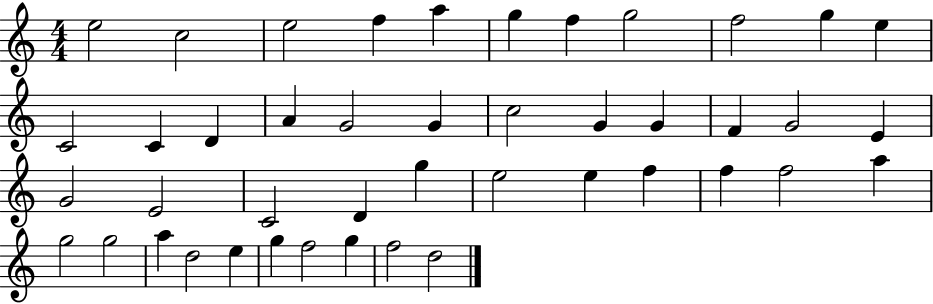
E5/h C5/h E5/h F5/q A5/q G5/q F5/q G5/h F5/h G5/q E5/q C4/h C4/q D4/q A4/q G4/h G4/q C5/h G4/q G4/q F4/q G4/h E4/q G4/h E4/h C4/h D4/q G5/q E5/h E5/q F5/q F5/q F5/h A5/q G5/h G5/h A5/q D5/h E5/q G5/q F5/h G5/q F5/h D5/h